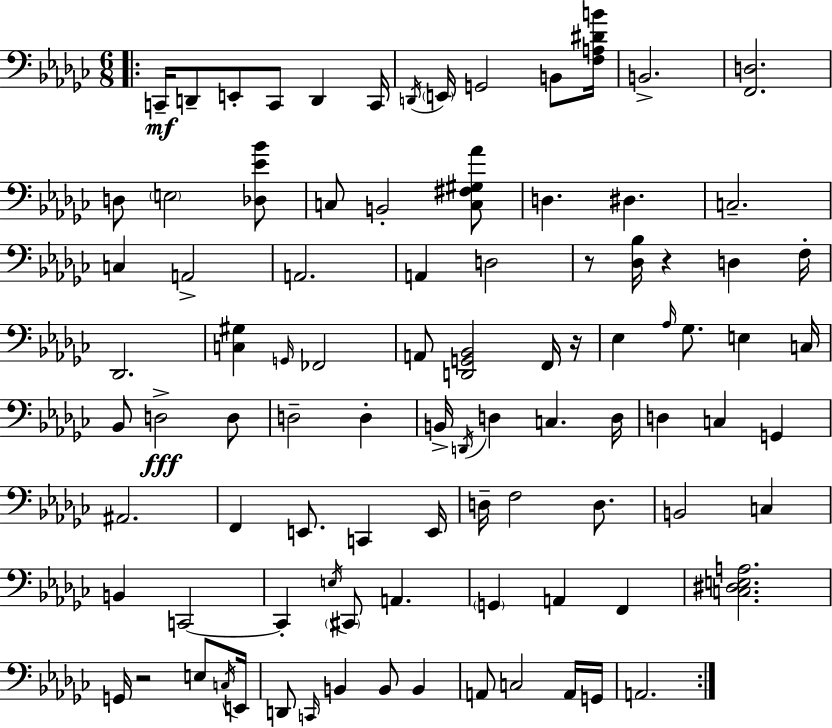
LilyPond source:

{
  \clef bass
  \numericTimeSignature
  \time 6/8
  \key ees \minor
  \repeat volta 2 { \bar ".|:" c,16--\mf d,8-- e,8-. c,8 d,4 c,16 | \acciaccatura { d,16 } \parenthesize e,16 g,2 b,8 <f a dis' b'>16 | b,2.-> | <f, d>2. | \break d8 \parenthesize e2 <des ees' bes'>8 | c8 b,2-. <c fis gis aes'>8 | d4. dis4. | c2.-- | \break c4 a,2-> | a,2. | a,4 d2 | r8 <des bes>16 r4 d4 f16-. | \break des,2. | <c gis>4 \grace { g,16 } fes,2 | a,8 <d, g, bes,>2 f,16 r16 | ees4 \grace { aes16 } ges8. e4 c16 | \break bes,8 d2->\fff d8 | d2-- d4-. | b,16-> \acciaccatura { d,16 } d4 c4. d16 | d4 c4 g,4 | \break ais,2. | f,4 e,8. c,4 e,16 | d16-- f2 d8. | b,2 c4 | \break b,4 c,2~ | c,4-. \acciaccatura { e16 } \parenthesize cis,8 a,4. | \parenthesize g,4 a,4 f,4 | <c dis e a>2. | \break g,16 r2 e8 \acciaccatura { c16 } e,16 | d,8 \grace { c,16 } b,4 b,8 b,4 | a,8 c2 a,16 g,16 | a,2. | \break }
}